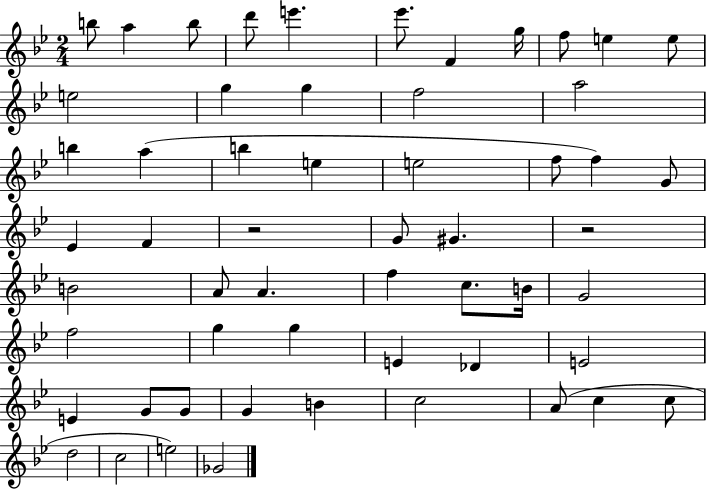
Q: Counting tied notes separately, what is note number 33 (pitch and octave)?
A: C5